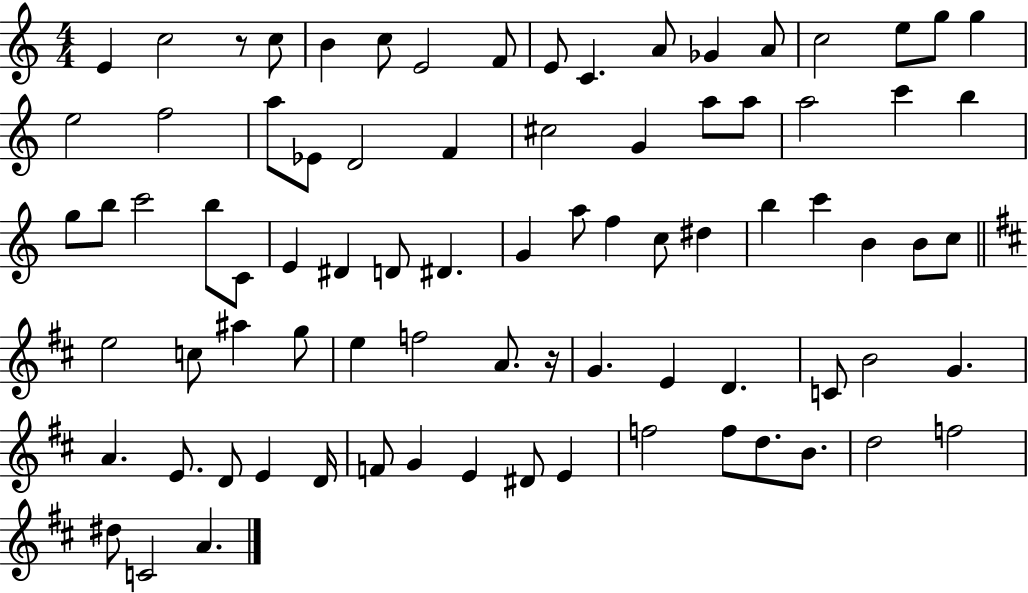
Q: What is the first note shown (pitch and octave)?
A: E4